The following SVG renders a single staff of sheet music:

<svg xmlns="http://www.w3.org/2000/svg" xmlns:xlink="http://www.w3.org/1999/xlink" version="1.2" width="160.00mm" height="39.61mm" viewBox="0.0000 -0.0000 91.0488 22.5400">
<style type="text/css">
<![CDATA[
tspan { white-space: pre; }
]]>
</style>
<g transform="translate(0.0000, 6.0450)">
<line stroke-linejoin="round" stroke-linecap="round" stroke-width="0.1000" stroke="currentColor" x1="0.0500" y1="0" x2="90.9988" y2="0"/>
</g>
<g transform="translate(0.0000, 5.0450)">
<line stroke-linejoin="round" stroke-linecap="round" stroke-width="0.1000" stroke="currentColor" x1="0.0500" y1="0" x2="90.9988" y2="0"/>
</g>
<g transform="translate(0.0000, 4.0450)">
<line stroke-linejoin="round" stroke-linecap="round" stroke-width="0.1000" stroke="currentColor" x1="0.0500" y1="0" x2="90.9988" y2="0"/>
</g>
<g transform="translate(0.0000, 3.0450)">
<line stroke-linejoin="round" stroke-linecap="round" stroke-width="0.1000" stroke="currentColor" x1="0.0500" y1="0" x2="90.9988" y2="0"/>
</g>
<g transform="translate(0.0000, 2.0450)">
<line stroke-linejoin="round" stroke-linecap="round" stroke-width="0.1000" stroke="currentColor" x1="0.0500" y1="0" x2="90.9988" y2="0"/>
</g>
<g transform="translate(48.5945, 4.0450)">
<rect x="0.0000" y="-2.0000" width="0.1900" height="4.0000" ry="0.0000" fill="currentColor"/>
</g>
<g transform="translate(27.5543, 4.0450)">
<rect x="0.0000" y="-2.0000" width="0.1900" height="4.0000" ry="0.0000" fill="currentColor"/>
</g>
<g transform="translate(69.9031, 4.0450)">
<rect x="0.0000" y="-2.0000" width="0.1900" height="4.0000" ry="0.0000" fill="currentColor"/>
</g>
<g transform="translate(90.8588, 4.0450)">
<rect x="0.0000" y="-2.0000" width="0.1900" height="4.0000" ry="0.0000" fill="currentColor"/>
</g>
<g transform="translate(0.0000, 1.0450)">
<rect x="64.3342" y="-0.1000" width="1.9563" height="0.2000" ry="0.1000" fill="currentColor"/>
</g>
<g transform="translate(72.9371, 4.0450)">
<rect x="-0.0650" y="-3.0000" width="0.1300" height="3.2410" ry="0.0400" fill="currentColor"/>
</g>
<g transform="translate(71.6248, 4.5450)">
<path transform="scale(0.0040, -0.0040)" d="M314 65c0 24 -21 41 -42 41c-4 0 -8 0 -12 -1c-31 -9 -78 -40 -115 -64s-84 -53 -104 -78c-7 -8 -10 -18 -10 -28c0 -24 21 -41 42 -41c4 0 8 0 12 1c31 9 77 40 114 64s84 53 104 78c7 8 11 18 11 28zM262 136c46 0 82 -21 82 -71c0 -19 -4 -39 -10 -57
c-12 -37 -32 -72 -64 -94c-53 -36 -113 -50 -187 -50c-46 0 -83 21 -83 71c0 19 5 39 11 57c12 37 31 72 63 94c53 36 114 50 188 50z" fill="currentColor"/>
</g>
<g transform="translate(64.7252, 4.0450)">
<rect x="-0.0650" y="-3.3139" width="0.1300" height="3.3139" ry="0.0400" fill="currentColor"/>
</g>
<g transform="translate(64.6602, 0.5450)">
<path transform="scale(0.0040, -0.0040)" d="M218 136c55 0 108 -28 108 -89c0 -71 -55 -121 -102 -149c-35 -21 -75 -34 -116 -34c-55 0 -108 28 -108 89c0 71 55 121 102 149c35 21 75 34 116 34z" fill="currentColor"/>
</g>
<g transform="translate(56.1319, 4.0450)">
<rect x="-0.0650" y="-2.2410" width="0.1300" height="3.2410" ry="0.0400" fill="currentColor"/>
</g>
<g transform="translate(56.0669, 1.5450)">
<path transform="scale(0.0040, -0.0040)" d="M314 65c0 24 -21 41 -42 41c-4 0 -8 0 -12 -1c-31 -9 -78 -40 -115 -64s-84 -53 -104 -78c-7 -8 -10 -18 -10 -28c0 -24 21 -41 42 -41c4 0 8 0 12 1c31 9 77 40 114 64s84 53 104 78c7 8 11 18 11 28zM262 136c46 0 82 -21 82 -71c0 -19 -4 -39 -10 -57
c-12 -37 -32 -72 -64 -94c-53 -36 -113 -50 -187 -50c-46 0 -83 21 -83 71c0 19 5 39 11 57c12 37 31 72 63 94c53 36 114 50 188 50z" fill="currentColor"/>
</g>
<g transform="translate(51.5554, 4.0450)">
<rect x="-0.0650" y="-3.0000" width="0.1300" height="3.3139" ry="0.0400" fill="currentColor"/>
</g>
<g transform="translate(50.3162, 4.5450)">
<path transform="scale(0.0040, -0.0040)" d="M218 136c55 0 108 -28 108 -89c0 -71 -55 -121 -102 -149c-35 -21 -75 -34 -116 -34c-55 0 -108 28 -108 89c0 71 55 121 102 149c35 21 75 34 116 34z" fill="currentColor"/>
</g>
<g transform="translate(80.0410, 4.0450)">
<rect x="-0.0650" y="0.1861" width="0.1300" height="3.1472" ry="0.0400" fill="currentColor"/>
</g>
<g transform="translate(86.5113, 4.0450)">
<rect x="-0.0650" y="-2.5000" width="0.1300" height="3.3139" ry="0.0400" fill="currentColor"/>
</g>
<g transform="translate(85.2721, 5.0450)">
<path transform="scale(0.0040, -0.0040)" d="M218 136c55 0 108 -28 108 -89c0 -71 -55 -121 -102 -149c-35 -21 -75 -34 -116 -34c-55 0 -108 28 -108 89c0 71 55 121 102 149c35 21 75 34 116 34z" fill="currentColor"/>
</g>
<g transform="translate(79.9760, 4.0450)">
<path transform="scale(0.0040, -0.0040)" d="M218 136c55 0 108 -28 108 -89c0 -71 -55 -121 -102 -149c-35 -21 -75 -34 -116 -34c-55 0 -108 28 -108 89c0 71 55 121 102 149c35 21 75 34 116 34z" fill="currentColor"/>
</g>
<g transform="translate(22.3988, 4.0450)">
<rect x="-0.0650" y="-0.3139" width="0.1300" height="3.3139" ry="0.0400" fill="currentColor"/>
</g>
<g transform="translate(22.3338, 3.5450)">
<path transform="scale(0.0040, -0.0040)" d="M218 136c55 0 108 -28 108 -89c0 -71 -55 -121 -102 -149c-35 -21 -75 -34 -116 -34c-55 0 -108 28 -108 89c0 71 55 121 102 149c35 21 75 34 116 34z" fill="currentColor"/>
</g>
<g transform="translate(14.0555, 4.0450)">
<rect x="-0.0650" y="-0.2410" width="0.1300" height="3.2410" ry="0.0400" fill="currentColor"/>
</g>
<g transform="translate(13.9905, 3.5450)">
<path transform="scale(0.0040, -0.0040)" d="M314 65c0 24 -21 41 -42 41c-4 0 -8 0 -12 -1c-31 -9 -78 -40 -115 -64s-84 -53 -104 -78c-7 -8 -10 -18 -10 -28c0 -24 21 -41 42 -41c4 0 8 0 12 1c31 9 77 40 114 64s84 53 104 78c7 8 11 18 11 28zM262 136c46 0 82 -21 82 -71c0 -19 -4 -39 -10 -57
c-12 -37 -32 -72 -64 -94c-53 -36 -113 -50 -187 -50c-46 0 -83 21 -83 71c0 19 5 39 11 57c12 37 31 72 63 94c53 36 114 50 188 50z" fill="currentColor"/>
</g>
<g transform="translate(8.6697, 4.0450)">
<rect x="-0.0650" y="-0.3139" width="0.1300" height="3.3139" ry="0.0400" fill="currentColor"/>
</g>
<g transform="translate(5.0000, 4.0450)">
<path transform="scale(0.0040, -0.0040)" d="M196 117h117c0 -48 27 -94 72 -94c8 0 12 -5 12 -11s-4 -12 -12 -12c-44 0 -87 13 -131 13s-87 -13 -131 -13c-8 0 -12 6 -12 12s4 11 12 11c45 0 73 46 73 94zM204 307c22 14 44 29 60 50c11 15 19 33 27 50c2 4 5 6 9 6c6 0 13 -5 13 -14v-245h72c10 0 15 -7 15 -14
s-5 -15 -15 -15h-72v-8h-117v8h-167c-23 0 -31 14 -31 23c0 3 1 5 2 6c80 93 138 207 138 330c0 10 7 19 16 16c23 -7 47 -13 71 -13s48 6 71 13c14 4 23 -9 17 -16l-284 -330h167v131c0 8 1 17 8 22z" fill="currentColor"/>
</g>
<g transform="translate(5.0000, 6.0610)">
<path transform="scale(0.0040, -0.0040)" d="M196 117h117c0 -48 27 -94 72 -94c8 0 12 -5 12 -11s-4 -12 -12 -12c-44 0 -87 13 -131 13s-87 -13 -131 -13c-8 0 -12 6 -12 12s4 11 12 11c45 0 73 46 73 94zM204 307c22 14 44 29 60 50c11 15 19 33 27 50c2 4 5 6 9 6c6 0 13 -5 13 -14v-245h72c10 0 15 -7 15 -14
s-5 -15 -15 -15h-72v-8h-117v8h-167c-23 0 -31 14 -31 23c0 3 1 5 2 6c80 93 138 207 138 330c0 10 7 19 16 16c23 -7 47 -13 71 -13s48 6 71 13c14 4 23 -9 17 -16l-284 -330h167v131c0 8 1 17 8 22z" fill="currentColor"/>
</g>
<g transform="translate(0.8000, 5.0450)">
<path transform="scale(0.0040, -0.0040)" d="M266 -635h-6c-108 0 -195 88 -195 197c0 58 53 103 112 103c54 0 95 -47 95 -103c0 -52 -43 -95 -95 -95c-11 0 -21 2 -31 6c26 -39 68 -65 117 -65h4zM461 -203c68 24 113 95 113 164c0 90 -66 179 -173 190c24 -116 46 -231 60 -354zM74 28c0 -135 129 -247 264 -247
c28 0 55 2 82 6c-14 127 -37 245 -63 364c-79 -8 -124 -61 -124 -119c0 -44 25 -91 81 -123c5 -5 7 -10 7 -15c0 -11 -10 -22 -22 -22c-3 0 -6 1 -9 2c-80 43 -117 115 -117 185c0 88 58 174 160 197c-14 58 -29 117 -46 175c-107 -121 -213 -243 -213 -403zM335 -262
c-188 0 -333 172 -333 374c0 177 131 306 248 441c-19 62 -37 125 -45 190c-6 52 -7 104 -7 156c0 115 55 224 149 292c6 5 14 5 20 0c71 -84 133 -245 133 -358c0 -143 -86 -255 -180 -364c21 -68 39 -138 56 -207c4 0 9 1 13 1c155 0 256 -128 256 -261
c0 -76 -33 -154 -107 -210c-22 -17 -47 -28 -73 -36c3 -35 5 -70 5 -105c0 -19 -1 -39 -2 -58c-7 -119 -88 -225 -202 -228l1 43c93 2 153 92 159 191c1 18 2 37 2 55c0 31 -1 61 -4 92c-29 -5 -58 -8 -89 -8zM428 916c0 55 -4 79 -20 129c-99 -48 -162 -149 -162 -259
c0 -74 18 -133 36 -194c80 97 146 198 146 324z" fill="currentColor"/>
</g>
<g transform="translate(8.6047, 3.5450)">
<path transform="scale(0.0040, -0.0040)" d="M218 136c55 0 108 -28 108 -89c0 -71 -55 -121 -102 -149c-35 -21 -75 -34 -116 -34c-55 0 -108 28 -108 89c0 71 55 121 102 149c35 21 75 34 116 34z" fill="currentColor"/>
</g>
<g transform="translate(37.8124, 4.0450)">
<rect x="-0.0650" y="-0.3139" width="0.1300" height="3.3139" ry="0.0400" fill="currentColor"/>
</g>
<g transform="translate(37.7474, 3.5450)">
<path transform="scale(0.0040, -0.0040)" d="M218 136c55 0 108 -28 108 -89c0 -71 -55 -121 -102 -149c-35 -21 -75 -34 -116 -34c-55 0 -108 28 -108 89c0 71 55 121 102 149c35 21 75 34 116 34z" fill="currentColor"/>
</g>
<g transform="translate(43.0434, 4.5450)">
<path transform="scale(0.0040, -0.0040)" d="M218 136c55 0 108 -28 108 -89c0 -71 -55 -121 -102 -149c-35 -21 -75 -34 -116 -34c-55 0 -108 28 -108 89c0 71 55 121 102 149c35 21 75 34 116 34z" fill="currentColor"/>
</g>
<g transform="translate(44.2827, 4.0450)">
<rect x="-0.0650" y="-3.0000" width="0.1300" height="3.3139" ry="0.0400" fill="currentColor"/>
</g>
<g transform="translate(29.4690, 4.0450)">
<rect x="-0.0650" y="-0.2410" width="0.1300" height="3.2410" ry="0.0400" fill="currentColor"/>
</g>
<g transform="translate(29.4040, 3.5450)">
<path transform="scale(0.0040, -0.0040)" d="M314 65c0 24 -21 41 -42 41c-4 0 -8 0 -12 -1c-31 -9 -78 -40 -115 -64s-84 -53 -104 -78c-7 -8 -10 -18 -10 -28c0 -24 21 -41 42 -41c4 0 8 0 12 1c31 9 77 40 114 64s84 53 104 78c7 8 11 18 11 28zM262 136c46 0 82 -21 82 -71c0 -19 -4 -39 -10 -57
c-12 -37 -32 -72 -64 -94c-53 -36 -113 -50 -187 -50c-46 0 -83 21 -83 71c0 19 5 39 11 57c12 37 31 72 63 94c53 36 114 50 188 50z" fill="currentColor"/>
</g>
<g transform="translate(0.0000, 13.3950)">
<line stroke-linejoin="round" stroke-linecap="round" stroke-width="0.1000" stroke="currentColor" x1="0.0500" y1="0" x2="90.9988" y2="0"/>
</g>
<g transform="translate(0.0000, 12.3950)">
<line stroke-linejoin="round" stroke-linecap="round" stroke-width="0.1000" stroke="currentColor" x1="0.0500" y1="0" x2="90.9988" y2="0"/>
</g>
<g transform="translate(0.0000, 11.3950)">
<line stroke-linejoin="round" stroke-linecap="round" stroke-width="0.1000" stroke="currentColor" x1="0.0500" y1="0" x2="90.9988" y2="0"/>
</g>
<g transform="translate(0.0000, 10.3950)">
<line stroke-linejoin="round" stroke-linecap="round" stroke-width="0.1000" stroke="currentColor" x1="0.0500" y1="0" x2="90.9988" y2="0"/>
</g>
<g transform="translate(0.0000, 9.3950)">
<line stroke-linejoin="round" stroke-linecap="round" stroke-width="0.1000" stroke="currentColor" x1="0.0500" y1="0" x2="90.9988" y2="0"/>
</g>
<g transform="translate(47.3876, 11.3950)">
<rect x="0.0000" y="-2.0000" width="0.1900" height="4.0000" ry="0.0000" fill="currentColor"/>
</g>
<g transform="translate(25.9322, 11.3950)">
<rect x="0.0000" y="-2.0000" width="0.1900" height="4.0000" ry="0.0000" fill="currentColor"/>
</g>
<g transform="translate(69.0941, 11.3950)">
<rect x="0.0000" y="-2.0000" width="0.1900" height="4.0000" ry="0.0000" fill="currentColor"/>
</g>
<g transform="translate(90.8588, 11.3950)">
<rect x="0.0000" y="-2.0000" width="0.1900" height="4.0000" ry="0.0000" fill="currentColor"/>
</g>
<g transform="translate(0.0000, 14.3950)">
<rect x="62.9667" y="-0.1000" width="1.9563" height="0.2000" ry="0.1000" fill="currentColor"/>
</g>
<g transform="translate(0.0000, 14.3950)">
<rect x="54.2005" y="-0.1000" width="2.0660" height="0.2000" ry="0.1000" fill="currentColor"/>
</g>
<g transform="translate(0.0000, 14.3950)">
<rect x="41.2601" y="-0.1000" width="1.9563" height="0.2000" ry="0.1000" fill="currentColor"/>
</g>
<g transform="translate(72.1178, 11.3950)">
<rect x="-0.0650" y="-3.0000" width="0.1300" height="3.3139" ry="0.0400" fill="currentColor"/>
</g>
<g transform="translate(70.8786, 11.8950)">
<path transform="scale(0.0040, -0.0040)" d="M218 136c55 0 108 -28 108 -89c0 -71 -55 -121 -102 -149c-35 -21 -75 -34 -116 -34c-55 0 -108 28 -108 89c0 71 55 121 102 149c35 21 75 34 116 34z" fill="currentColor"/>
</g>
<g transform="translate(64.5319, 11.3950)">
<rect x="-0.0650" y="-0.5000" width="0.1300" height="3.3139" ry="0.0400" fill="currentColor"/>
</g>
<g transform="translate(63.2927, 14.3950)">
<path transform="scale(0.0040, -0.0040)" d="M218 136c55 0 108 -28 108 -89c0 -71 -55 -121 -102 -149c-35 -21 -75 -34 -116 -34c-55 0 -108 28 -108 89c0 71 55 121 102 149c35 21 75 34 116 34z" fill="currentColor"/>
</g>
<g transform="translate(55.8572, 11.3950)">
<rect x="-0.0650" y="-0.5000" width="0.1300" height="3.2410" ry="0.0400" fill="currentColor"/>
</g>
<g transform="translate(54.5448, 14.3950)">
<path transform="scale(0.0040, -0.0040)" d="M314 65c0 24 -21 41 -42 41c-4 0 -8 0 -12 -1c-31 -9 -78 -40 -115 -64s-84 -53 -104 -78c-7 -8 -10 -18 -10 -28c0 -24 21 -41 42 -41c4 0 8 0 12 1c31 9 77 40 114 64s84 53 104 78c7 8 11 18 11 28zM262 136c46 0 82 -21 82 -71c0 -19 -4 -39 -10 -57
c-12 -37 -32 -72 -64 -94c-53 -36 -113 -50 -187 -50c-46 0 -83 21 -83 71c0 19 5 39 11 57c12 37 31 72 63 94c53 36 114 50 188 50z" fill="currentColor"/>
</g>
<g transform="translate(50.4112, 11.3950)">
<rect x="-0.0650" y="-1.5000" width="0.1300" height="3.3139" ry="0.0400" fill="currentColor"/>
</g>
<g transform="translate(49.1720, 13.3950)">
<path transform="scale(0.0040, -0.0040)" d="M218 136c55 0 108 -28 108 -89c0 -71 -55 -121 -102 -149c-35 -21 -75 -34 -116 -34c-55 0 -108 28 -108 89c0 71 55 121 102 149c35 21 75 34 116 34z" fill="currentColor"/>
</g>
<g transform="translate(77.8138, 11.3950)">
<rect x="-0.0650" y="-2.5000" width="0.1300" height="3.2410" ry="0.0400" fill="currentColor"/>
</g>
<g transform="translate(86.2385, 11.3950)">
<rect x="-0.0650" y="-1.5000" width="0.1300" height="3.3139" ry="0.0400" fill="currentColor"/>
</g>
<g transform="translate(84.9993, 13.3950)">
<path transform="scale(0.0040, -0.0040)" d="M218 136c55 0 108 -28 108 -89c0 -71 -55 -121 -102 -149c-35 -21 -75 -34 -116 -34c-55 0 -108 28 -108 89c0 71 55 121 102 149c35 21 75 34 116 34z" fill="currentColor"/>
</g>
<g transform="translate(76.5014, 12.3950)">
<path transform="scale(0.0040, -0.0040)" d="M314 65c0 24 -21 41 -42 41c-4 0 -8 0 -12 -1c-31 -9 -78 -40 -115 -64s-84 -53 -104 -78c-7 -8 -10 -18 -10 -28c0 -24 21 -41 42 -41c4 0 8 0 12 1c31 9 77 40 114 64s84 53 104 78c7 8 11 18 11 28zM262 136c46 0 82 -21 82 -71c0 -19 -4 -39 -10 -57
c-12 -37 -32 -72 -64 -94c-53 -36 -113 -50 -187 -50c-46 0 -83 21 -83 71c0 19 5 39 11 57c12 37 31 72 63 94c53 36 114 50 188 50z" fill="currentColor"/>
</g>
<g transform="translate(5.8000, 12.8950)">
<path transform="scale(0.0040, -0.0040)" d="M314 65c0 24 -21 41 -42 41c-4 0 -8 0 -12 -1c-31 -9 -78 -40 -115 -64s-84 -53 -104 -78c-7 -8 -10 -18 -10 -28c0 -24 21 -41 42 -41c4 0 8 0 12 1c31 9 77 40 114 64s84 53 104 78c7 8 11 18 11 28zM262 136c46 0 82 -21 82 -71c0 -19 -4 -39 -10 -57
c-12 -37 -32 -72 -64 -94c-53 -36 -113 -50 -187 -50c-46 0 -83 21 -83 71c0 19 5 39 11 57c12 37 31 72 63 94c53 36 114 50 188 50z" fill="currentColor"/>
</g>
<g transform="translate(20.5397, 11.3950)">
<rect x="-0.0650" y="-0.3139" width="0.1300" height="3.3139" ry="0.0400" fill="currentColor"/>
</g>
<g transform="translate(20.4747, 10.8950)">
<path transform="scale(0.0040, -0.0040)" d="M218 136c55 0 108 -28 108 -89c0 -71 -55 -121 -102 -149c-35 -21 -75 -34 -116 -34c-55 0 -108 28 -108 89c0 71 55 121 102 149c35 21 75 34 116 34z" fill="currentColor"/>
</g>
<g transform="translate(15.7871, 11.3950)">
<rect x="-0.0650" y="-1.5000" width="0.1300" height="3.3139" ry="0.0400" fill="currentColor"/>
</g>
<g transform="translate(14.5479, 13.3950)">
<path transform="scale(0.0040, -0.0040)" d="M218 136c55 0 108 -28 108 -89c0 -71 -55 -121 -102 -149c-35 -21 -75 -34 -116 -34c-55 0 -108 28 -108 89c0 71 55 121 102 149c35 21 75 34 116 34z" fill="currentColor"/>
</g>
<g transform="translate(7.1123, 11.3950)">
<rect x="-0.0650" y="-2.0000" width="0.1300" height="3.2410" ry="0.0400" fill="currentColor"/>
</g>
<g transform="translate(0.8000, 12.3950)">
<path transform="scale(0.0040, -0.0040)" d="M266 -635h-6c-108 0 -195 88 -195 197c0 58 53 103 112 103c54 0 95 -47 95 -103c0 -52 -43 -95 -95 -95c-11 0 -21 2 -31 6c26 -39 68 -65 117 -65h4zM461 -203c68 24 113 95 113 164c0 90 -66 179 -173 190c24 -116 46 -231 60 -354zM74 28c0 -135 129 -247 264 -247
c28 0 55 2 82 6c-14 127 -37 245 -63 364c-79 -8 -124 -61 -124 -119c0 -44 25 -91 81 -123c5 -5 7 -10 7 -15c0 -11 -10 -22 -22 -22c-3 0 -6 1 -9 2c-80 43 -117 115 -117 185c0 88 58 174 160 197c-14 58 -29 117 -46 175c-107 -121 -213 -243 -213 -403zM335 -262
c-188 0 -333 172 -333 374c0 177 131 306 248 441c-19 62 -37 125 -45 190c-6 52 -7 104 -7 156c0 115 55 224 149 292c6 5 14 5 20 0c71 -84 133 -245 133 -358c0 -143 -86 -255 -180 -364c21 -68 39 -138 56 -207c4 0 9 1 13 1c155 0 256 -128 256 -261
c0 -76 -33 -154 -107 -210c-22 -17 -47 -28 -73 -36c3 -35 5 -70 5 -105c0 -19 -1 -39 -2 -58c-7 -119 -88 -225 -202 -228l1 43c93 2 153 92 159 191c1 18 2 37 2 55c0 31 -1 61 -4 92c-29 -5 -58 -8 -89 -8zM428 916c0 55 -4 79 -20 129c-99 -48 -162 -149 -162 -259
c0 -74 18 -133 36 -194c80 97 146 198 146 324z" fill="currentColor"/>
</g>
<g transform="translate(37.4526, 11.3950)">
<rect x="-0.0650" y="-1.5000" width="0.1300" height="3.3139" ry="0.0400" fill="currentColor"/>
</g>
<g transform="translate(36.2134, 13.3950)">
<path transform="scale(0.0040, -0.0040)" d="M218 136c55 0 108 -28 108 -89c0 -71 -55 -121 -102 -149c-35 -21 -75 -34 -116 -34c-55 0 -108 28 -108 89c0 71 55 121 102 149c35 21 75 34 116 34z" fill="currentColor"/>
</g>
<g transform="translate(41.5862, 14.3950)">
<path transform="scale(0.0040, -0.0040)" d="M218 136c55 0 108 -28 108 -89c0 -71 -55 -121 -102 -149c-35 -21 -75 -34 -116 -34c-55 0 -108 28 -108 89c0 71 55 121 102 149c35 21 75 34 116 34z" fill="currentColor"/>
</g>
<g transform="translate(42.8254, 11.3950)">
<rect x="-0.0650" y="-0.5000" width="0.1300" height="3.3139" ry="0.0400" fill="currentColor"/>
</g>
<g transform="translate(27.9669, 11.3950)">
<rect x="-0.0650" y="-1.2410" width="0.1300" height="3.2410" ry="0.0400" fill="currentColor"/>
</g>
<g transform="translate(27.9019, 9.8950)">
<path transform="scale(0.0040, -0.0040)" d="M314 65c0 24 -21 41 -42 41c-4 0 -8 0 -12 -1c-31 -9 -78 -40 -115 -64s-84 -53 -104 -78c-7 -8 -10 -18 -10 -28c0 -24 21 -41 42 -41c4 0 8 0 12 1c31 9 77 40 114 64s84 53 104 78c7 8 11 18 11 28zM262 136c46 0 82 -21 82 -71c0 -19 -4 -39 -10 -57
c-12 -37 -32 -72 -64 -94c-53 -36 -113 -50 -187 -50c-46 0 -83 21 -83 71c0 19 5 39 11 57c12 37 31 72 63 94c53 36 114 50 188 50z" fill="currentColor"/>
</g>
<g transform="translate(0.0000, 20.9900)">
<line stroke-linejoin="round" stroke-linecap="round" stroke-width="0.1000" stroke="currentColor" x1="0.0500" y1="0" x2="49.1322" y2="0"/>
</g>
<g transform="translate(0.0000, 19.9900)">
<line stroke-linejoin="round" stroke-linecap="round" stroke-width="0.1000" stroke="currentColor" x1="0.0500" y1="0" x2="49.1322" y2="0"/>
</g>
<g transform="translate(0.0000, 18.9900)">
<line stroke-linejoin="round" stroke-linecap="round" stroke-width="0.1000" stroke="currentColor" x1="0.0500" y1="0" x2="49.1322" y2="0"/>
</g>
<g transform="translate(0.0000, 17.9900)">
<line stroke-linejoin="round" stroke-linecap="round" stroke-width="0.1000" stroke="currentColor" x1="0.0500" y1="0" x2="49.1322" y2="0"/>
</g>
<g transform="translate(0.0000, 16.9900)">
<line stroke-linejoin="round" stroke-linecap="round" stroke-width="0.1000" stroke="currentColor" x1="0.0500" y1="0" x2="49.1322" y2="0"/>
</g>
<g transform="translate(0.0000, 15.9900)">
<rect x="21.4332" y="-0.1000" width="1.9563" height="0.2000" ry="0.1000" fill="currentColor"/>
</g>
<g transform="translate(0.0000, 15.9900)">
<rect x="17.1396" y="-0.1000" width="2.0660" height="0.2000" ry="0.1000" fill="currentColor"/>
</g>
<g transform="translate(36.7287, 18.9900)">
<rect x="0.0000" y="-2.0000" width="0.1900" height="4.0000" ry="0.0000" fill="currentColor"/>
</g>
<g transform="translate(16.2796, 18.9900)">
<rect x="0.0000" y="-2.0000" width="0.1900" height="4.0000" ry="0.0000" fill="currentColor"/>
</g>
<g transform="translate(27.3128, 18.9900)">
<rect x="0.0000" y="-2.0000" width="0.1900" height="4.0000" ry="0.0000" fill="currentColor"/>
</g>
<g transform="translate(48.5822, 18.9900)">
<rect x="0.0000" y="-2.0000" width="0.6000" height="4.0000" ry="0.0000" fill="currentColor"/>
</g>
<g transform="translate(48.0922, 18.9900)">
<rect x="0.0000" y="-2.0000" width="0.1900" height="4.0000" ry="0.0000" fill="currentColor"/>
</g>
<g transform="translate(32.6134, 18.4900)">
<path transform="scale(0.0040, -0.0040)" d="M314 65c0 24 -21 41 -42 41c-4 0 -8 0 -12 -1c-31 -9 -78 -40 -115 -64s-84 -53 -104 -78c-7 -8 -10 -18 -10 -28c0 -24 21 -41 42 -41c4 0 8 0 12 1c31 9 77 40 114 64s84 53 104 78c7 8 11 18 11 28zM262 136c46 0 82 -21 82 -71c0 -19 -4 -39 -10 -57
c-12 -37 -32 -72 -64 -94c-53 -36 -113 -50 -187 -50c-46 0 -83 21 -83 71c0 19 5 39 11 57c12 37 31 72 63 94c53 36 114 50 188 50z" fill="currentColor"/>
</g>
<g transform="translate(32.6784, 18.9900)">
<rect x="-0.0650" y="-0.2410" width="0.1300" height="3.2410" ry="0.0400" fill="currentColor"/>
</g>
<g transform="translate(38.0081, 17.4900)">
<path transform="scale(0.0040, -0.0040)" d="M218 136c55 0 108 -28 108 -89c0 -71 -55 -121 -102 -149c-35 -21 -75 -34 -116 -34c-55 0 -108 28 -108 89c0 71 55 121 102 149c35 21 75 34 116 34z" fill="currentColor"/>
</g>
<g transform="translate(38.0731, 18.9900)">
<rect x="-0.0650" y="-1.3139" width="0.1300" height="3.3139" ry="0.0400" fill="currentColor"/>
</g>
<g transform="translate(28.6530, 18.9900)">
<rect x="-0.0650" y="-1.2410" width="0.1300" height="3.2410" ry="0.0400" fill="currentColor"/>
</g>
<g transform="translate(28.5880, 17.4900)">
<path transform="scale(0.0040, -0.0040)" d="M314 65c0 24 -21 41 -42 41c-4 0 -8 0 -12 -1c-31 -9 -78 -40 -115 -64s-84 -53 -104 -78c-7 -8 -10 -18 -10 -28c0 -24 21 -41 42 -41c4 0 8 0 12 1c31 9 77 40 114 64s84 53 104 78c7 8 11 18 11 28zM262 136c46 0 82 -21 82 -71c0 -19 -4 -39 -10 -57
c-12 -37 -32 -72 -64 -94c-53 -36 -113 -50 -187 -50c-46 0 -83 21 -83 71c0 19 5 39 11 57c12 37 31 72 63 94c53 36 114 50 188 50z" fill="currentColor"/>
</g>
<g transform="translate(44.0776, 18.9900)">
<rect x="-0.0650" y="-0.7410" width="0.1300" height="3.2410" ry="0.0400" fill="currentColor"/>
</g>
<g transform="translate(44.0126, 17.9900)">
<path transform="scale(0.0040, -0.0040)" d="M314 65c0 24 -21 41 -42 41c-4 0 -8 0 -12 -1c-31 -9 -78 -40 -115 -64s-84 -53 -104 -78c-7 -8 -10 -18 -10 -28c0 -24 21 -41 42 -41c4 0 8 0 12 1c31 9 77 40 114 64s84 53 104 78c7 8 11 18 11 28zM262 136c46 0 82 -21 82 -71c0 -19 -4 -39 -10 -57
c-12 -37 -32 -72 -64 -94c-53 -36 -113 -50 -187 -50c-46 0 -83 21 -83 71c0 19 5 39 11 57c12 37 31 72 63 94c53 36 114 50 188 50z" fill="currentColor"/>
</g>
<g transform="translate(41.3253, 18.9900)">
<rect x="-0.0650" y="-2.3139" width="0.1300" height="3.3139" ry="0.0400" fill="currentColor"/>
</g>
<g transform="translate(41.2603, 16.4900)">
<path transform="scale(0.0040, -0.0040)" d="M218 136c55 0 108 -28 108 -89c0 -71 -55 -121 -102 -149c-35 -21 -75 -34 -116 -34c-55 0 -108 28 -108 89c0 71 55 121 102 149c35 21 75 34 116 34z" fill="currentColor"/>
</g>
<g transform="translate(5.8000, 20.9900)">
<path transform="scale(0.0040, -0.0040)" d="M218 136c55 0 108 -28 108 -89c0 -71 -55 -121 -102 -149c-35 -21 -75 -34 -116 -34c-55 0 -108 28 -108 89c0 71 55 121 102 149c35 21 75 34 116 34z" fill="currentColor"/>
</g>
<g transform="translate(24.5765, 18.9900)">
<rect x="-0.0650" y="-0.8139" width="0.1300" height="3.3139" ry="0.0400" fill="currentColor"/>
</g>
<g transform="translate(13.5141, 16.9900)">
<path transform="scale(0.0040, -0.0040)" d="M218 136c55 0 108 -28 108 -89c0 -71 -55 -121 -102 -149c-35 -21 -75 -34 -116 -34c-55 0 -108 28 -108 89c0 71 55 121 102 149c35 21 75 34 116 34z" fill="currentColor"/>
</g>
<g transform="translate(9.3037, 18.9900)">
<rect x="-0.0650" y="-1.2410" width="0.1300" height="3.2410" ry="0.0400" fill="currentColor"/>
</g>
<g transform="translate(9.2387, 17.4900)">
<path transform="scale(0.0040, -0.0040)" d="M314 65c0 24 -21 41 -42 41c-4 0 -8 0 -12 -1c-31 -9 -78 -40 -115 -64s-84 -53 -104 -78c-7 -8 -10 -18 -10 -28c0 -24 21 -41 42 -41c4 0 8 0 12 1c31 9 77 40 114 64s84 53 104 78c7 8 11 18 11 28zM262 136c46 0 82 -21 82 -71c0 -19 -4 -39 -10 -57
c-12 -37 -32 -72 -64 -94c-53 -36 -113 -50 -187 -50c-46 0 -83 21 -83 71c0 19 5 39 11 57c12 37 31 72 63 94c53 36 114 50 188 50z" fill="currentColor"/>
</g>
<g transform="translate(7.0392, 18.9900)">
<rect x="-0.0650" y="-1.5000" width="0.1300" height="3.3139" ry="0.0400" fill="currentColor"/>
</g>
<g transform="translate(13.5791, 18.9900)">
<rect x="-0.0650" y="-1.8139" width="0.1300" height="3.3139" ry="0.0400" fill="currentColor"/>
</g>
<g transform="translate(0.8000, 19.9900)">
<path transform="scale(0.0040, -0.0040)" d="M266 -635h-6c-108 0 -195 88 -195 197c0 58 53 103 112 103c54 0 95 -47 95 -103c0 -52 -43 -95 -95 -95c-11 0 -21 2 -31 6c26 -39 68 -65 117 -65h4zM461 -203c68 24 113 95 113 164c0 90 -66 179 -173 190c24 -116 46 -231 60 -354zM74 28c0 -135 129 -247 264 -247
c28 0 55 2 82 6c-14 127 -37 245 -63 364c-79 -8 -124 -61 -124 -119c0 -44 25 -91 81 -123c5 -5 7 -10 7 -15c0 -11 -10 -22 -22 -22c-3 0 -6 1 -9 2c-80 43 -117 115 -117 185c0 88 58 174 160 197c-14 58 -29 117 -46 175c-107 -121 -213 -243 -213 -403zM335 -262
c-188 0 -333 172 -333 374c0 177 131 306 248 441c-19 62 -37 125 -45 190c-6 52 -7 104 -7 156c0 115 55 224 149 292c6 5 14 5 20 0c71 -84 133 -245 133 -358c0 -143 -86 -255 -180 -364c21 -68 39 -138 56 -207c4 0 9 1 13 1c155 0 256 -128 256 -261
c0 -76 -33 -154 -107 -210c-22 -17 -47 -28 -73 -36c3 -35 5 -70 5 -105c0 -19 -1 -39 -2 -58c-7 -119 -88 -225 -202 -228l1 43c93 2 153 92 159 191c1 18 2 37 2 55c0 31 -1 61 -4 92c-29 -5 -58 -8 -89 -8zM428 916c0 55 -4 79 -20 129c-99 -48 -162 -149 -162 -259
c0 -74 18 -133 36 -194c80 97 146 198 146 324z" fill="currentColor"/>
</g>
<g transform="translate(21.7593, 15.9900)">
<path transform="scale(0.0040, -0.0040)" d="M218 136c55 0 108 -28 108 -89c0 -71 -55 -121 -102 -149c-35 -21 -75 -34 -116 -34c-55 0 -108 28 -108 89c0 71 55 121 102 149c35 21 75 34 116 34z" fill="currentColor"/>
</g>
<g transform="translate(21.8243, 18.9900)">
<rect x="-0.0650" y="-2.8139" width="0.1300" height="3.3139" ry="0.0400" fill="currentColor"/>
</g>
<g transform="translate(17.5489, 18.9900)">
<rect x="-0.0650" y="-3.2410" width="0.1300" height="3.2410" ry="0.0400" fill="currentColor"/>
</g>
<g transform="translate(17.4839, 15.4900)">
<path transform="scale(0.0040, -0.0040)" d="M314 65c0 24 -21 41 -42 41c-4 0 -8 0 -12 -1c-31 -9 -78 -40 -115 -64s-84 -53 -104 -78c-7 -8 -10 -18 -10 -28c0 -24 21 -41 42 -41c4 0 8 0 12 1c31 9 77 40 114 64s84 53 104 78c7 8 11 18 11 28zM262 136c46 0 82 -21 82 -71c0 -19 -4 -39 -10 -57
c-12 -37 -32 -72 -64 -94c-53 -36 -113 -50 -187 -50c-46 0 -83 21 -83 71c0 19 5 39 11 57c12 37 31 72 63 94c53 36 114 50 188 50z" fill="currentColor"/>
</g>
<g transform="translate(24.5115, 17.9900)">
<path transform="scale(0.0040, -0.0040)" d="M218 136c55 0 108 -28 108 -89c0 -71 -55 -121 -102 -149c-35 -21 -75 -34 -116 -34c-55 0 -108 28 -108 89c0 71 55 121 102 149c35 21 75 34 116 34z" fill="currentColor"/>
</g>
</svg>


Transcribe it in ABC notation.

X:1
T:
M:4/4
L:1/8
K:C
c2 c4 c2 | c4 c2 A2 | A2 g4 b2 | A4 B2 G2 |
F4 E2 c2 | e4 E2 C2 | E2 C4 C2 | A2 G4 E2 |
E2 e4 f2 | b4 a2 d2 | e4 c4 | e2 g2 d4 |]